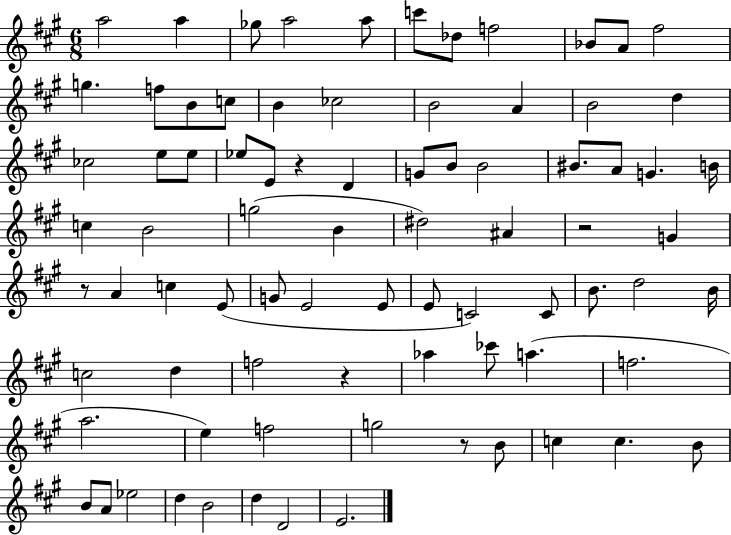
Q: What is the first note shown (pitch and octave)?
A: A5